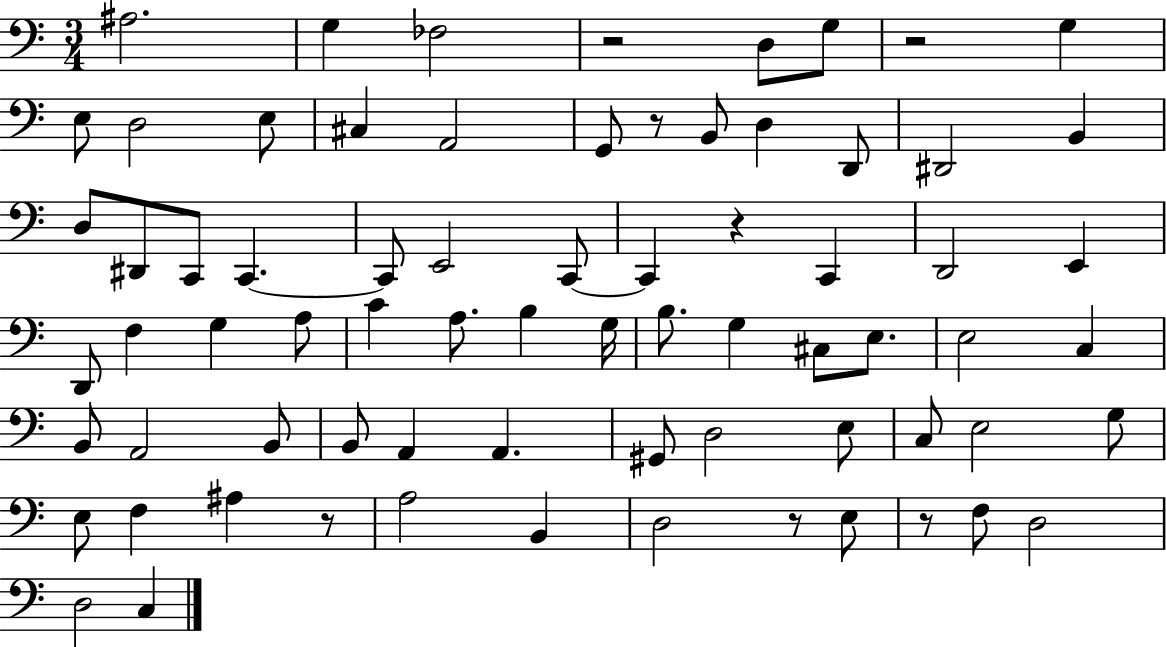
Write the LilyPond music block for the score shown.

{
  \clef bass
  \numericTimeSignature
  \time 3/4
  \key c \major
  ais2. | g4 fes2 | r2 d8 g8 | r2 g4 | \break e8 d2 e8 | cis4 a,2 | g,8 r8 b,8 d4 d,8 | dis,2 b,4 | \break d8 dis,8 c,8 c,4.~ | c,8 e,2 c,8~ | c,4 r4 c,4 | d,2 e,4 | \break d,8 f4 g4 a8 | c'4 a8. b4 g16 | b8. g4 cis8 e8. | e2 c4 | \break b,8 a,2 b,8 | b,8 a,4 a,4. | gis,8 d2 e8 | c8 e2 g8 | \break e8 f4 ais4 r8 | a2 b,4 | d2 r8 e8 | r8 f8 d2 | \break d2 c4 | \bar "|."
}